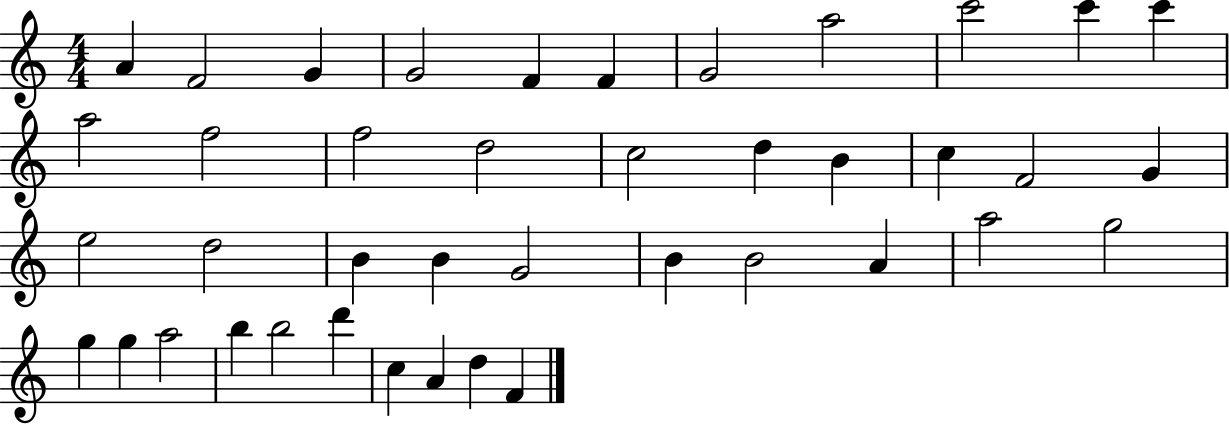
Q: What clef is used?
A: treble